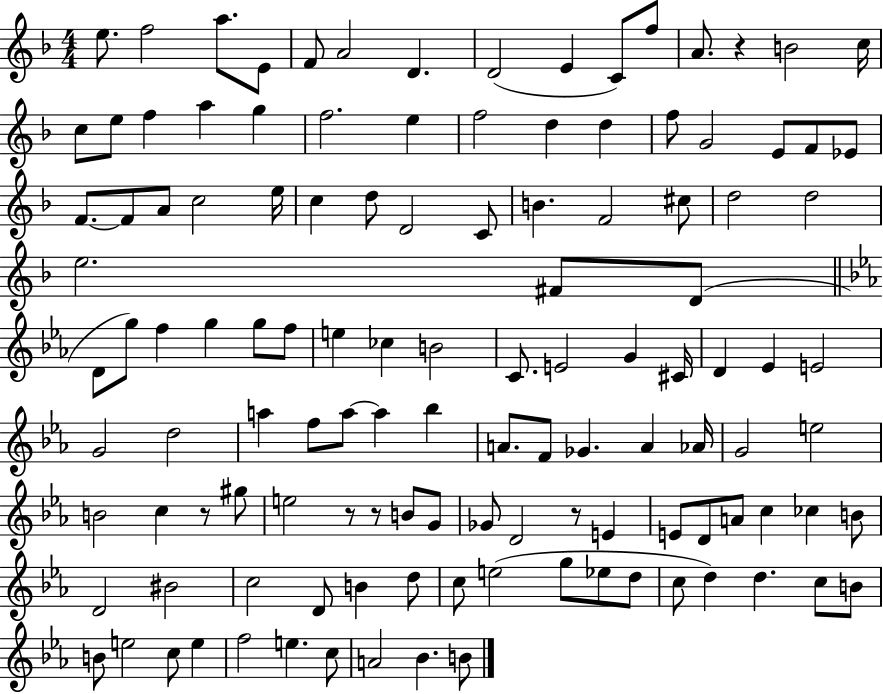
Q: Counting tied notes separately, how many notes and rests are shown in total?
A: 122